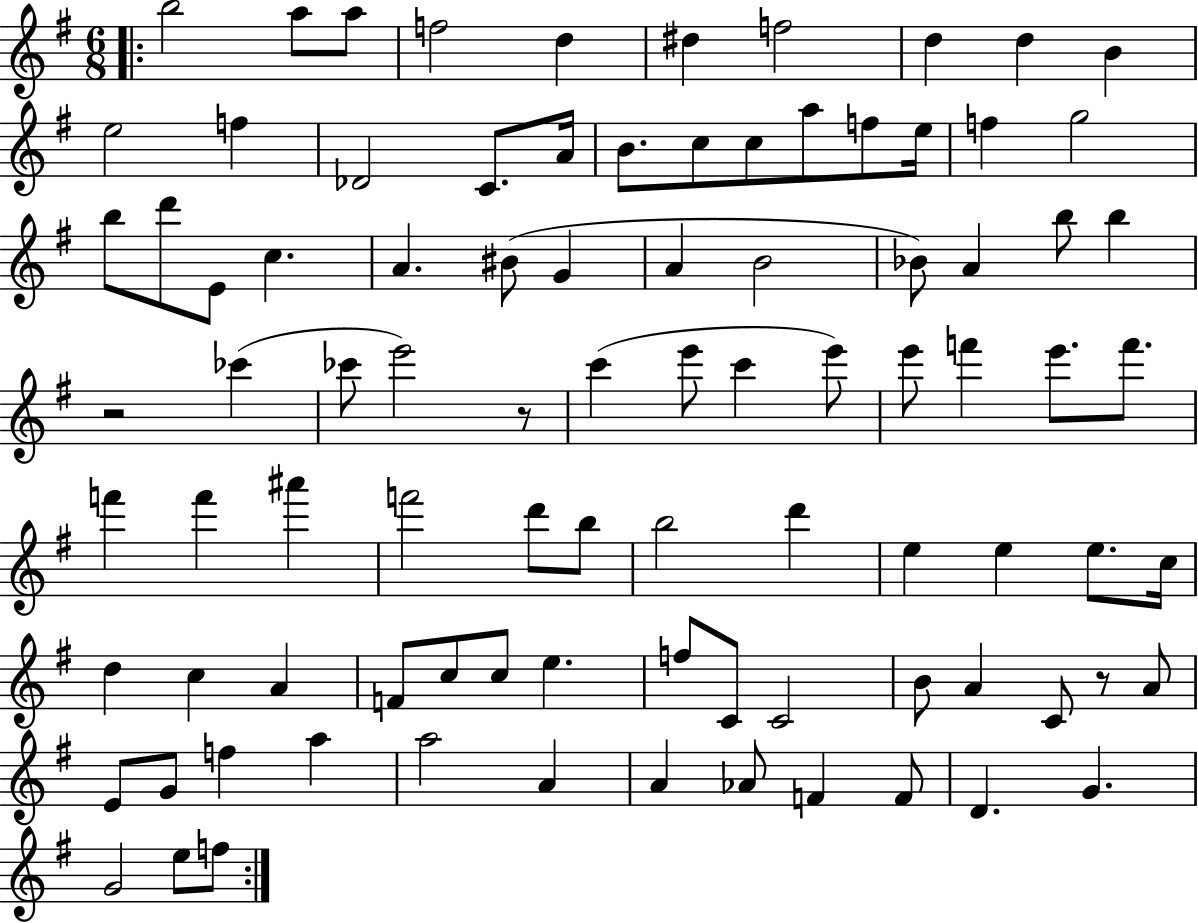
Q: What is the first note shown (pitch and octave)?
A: B5